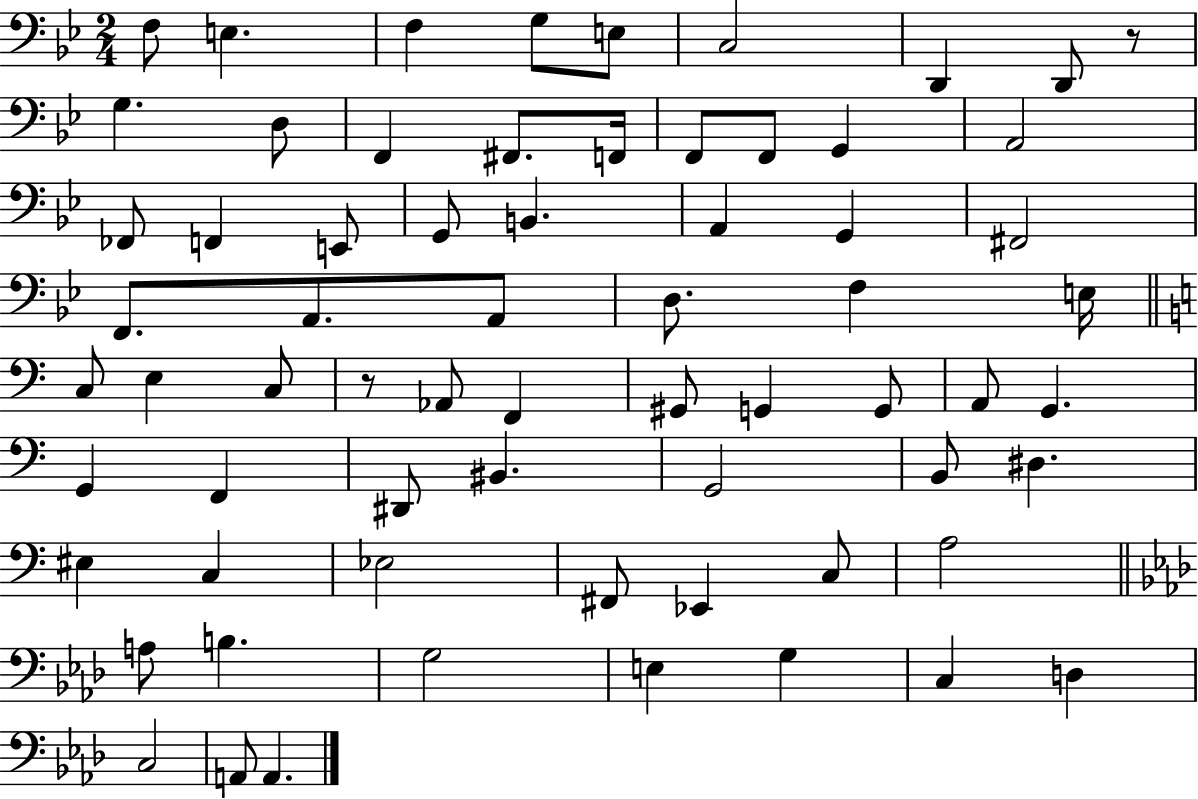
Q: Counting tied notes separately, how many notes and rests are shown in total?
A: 67